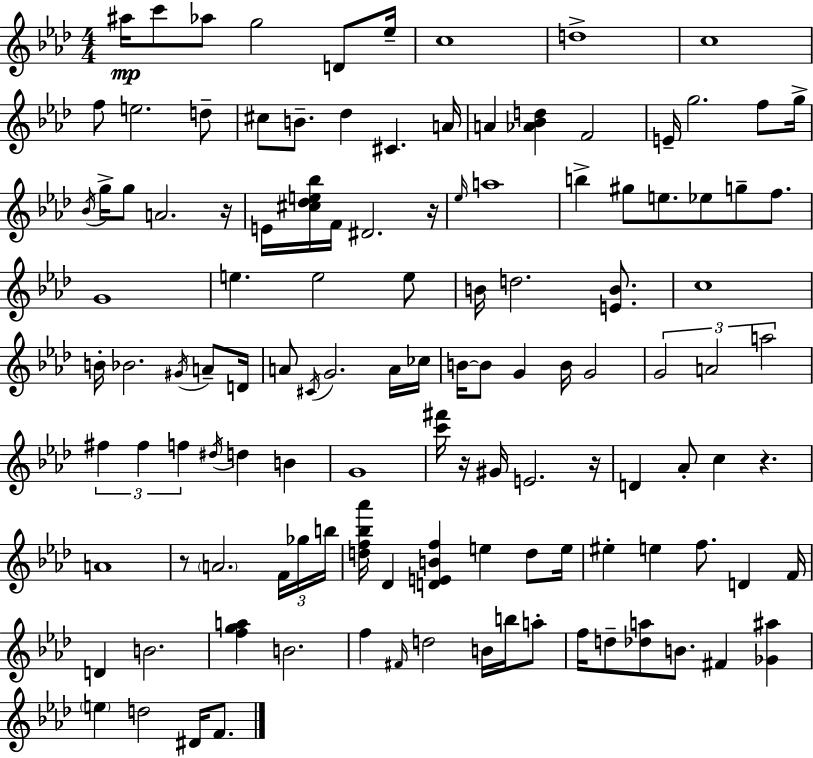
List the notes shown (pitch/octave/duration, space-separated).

A#5/s C6/e Ab5/e G5/h D4/e Eb5/s C5/w D5/w C5/w F5/e E5/h. D5/e C#5/e B4/e. Db5/q C#4/q. A4/s A4/q [Ab4,Bb4,D5]/q F4/h E4/s G5/h. F5/e G5/s {Bb4/s} G5/s G5/e A4/h. R/s E4/s [C#5,Db5,E5,Bb5]/s F4/s D#4/h. R/s {Eb5/s} A5/w B5/q G#5/e E5/e. Eb5/e G5/e F5/e. G4/w E5/q. E5/h E5/e B4/s D5/h. [E4,B4]/e. C5/w B4/s Bb4/h. {G#4/s} A4/e D4/s A4/e {C#4/s} G4/h. A4/s Cb5/s B4/s B4/e G4/q B4/s G4/h 3(G4/h A4/h A5/h) 3(F#5/q F#5/q F5/q) {D#5/s} D5/q B4/q G4/w [C6,F#6]/s R/s G#4/s E4/h. R/s D4/q Ab4/e C5/q R/q. A4/w R/e A4/h. 3(F4/s Gb5/s B5/s) [D5,F5,Bb5,Ab6]/s Db4/q [D4,E4,B4,F5]/q E5/q D5/e E5/s E#5/q E5/q F5/e. D4/q F4/s D4/q B4/h. [F5,G5,A5]/q B4/h. F5/q {F#4/s} D5/h B4/s B5/s A5/e F5/s D5/e [Db5,A5]/e B4/e. F#4/q [Gb4,A#5]/q E5/q D5/h D#4/s F4/e.